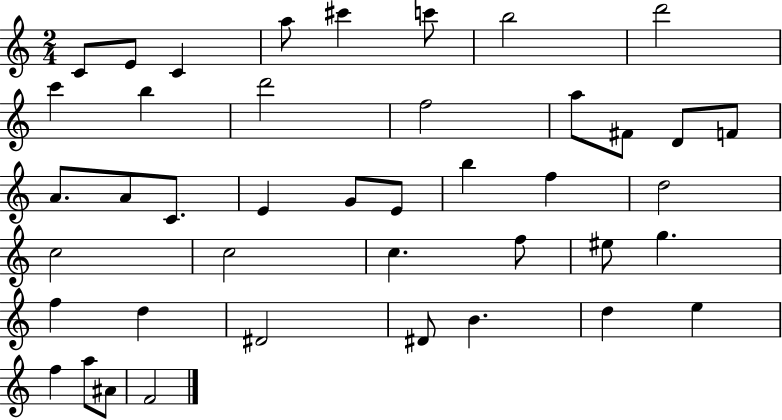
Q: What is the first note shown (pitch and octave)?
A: C4